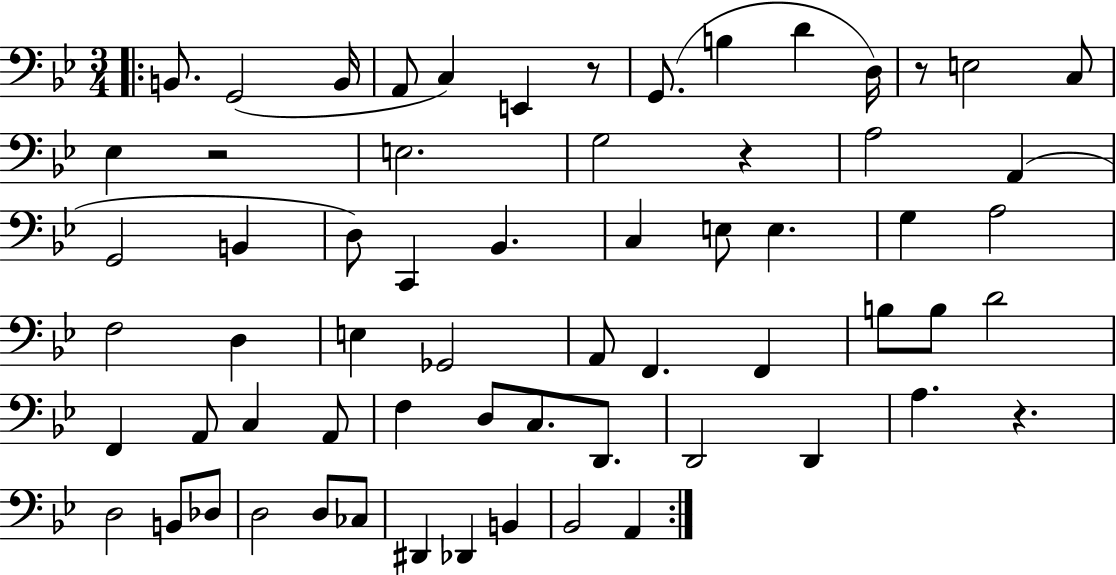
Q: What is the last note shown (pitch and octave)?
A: A2